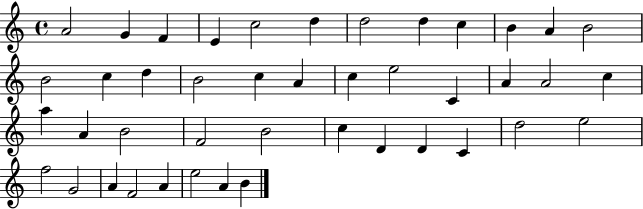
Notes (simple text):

A4/h G4/q F4/q E4/q C5/h D5/q D5/h D5/q C5/q B4/q A4/q B4/h B4/h C5/q D5/q B4/h C5/q A4/q C5/q E5/h C4/q A4/q A4/h C5/q A5/q A4/q B4/h F4/h B4/h C5/q D4/q D4/q C4/q D5/h E5/h F5/h G4/h A4/q F4/h A4/q E5/h A4/q B4/q